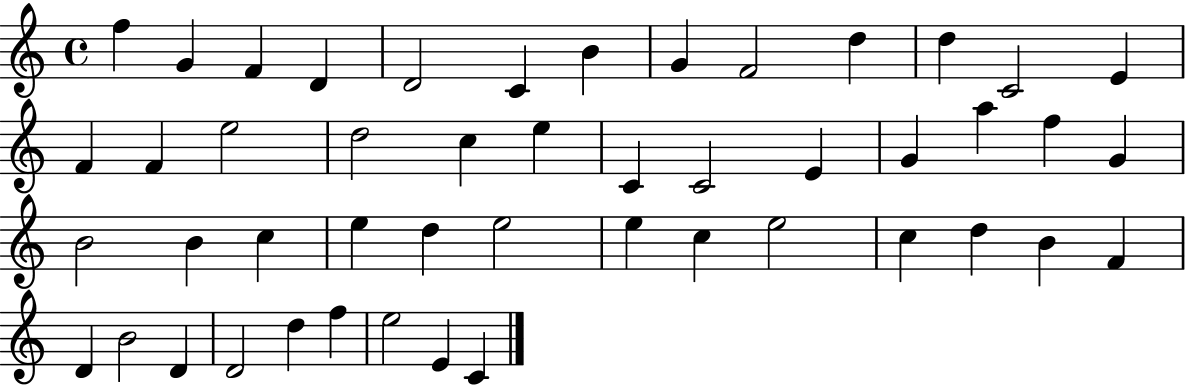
F5/q G4/q F4/q D4/q D4/h C4/q B4/q G4/q F4/h D5/q D5/q C4/h E4/q F4/q F4/q E5/h D5/h C5/q E5/q C4/q C4/h E4/q G4/q A5/q F5/q G4/q B4/h B4/q C5/q E5/q D5/q E5/h E5/q C5/q E5/h C5/q D5/q B4/q F4/q D4/q B4/h D4/q D4/h D5/q F5/q E5/h E4/q C4/q